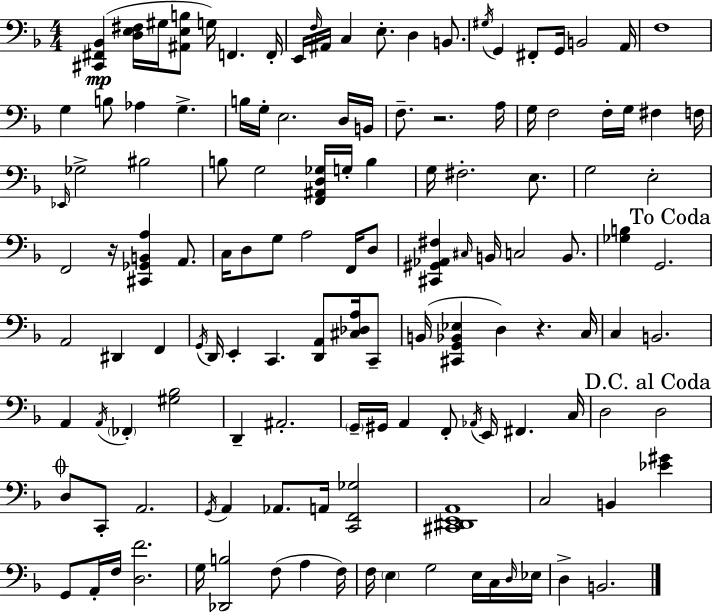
{
  \clef bass
  \numericTimeSignature
  \time 4/4
  \key f \major
  <cis, fis, bes,>4(\mp <d e fis>16 gis16 <ais, e b>8 g16) f,4. f,16-. | e,16 \grace { f16 } ais,16 c4 e8.-. d4 b,8. | \acciaccatura { gis16 } g,4 fis,8-. g,16 b,2 a,16 | f1 | \break g4 b8 aes4 g4.-> | b16 g16-. e2. d16 b,16 | f8.-- r2. a16 | g16 f2 f16-. g16 fis4 f16 | \break \grace { ees,16 } ges2-> bis2 | b8 g2 <f, ais, d ges>16 g16-. b4 | g16 fis2.-. e8. | g2 e2-. | \break f,2 r16 <cis, ges, b, a>4 a,8. | c16 d8 g8 a2 f,16 d8 | <cis, gis, aes, fis>4 \grace { cis16 } b,16 c2 b,8. | <ges b>4 g,2. | \break \once \override Score.RehearsalMark.break-visibility = #begin-of-line-invisible \once \override Score.RehearsalMark.self-alignment-X = #RIGHT \mark "To Coda" a,2 dis,4 f,4 | \acciaccatura { g,16 } d,16 e,4-. c,4. <d, a,>8 <cis des a>16 c,8-- | b,16( <cis, g, bes, ees>4 d4) r4. c16 | c4 b,2. | \break a,4 \acciaccatura { a,16 } \parenthesize fes,4-. <gis bes>2 | d,4-- ais,2.-. | \parenthesize g,16-- gis,16 a,4 f,8-. \acciaccatura { aes,16 } e,16 fis,4. c16 | d2 d2 | \break \once \override Score.RehearsalMark.break-visibility = #begin-of-line-invisible \once \override Score.RehearsalMark.self-alignment-X = #RIGHT \mark "D.C. al Coda" <>^\markup { \musicglyph "scripts.coda" } d8 c,8-. a,2. | \acciaccatura { g,16 } a,4 aes,8. a,16 <c, f, ges>2 | <cis, dis, e, a,>1 | c2 b,4 <ees' gis'>4 | \break g,8 a,16-. f16 <d f'>2. | g16 <des, b>2 f8( a4 f16) | f16 \parenthesize e4 g2 e16 c16 \grace { d16 } ees16 | d4-> b,2. | \break \bar "|."
}